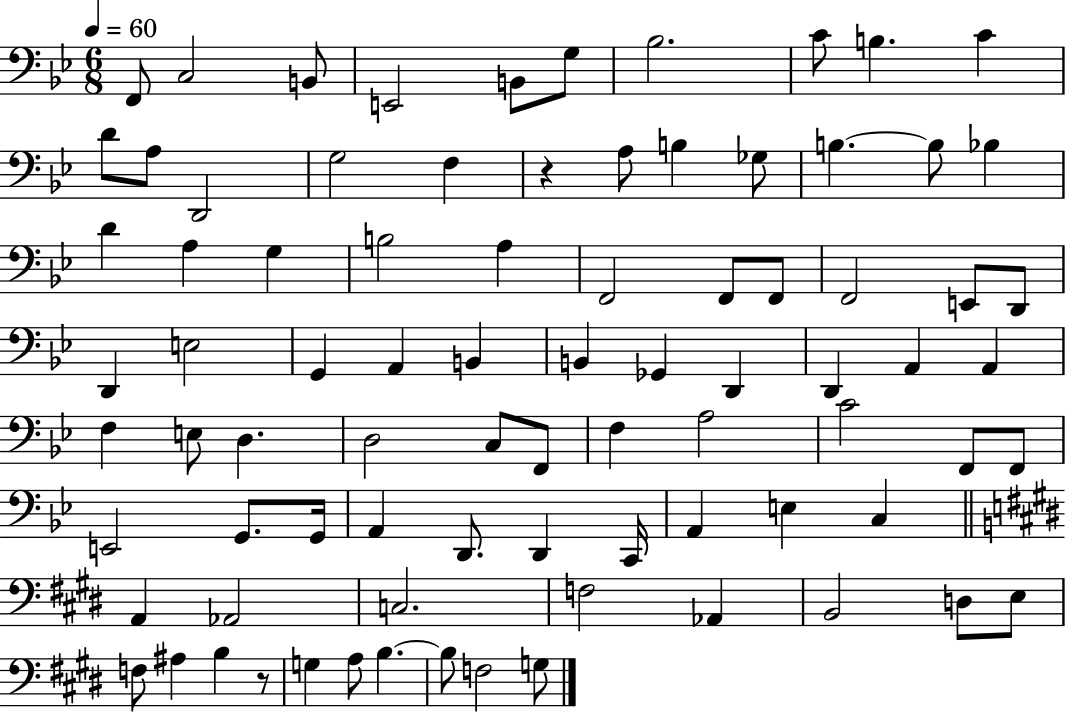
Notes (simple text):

F2/e C3/h B2/e E2/h B2/e G3/e Bb3/h. C4/e B3/q. C4/q D4/e A3/e D2/h G3/h F3/q R/q A3/e B3/q Gb3/e B3/q. B3/e Bb3/q D4/q A3/q G3/q B3/h A3/q F2/h F2/e F2/e F2/h E2/e D2/e D2/q E3/h G2/q A2/q B2/q B2/q Gb2/q D2/q D2/q A2/q A2/q F3/q E3/e D3/q. D3/h C3/e F2/e F3/q A3/h C4/h F2/e F2/e E2/h G2/e. G2/s A2/q D2/e. D2/q C2/s A2/q E3/q C3/q A2/q Ab2/h C3/h. F3/h Ab2/q B2/h D3/e E3/e F3/e A#3/q B3/q R/e G3/q A3/e B3/q. B3/e F3/h G3/e